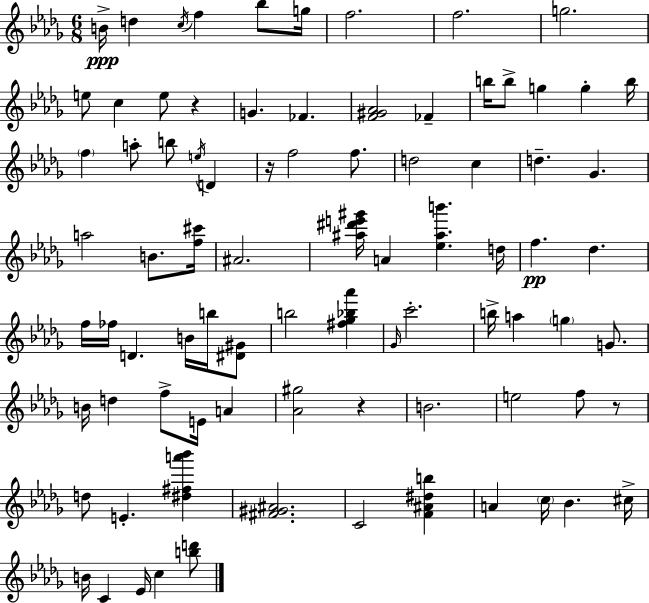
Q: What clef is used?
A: treble